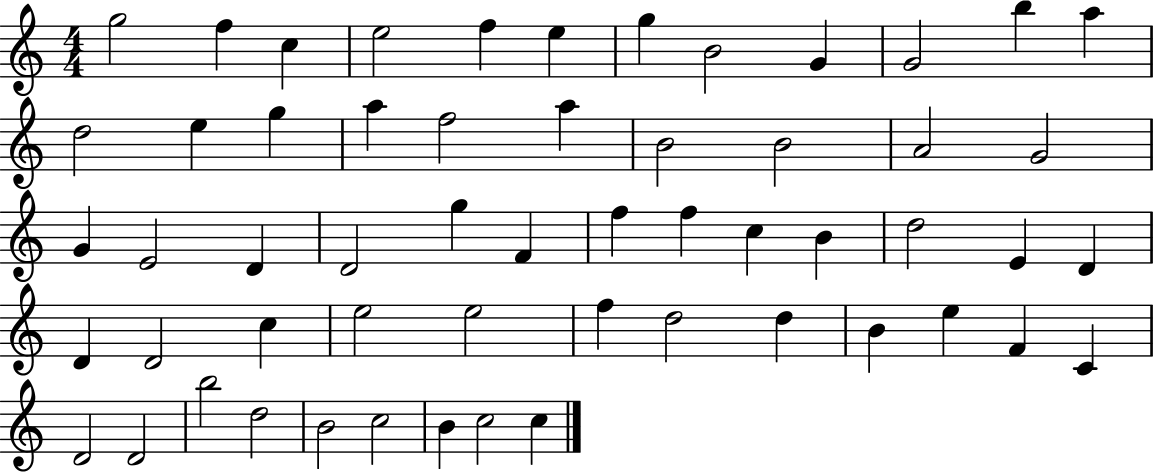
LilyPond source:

{
  \clef treble
  \numericTimeSignature
  \time 4/4
  \key c \major
  g''2 f''4 c''4 | e''2 f''4 e''4 | g''4 b'2 g'4 | g'2 b''4 a''4 | \break d''2 e''4 g''4 | a''4 f''2 a''4 | b'2 b'2 | a'2 g'2 | \break g'4 e'2 d'4 | d'2 g''4 f'4 | f''4 f''4 c''4 b'4 | d''2 e'4 d'4 | \break d'4 d'2 c''4 | e''2 e''2 | f''4 d''2 d''4 | b'4 e''4 f'4 c'4 | \break d'2 d'2 | b''2 d''2 | b'2 c''2 | b'4 c''2 c''4 | \break \bar "|."
}